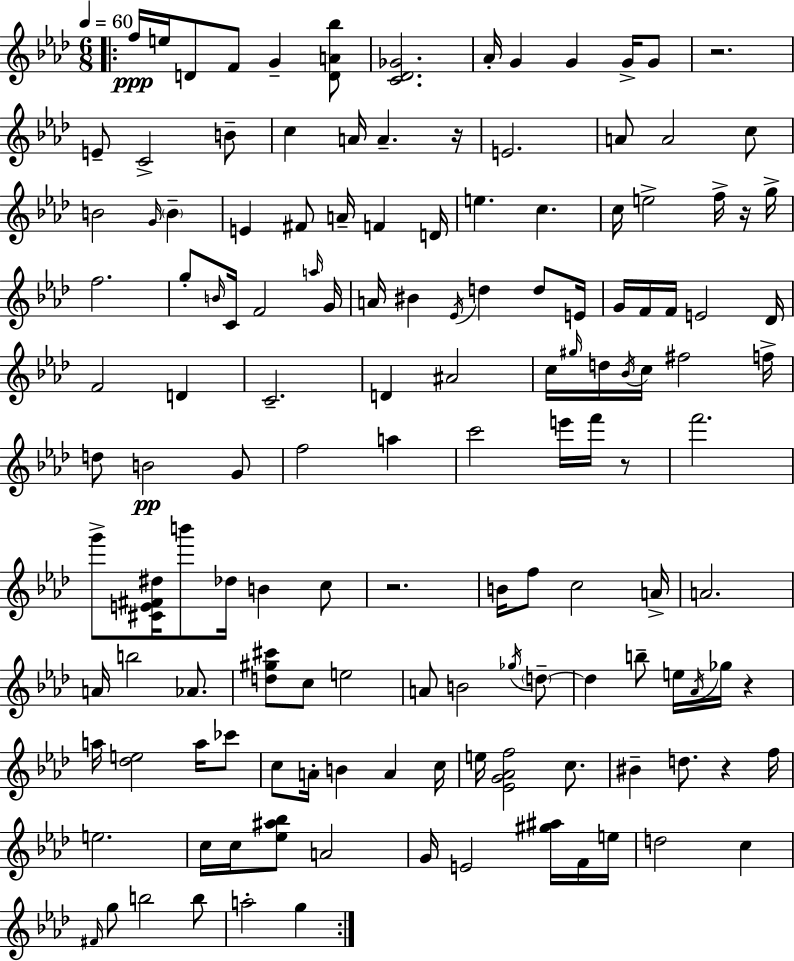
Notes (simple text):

F5/s E5/s D4/e F4/e G4/q [D4,A4,Bb5]/e [C4,Db4,Gb4]/h. Ab4/s G4/q G4/q G4/s G4/e R/h. E4/e C4/h B4/e C5/q A4/s A4/q. R/s E4/h. A4/e A4/h C5/e B4/h {G4/s} B4/q E4/q F#4/e A4/s F4/q D4/s E5/q. C5/q. C5/s E5/h F5/s R/s G5/s F5/h. G5/e {B4/s} C4/s F4/h {A5/s} G4/s A4/s B#4/q {Eb4/s} D5/q D5/e E4/s G4/s F4/s F4/s E4/h Db4/s F4/h D4/q C4/h. D4/q A#4/h C5/s {G#5/s} D5/s {Bb4/s} C5/s F#5/h F5/s D5/e B4/h G4/e F5/h A5/q C6/h E6/s F6/s R/e F6/h. G6/e [C#4,E4,F#4,D#5]/s B6/e Db5/s B4/q C5/e R/h. B4/s F5/e C5/h A4/s A4/h. A4/s B5/h Ab4/e. [D5,G#5,C#6]/e C5/e E5/h A4/e B4/h {Gb5/s} D5/e D5/q B5/e E5/s {Ab4/s} Gb5/s R/q A5/s [Db5,E5]/h A5/s Cb6/e C5/e A4/s B4/q A4/q C5/s E5/s [Eb4,G4,Ab4,F5]/h C5/e. B#4/q D5/e. R/q F5/s E5/h. C5/s C5/s [Eb5,A#5,Bb5]/e A4/h G4/s E4/h [G#5,A#5]/s F4/s E5/s D5/h C5/q {F#4/s} G5/e B5/h B5/e A5/h G5/q